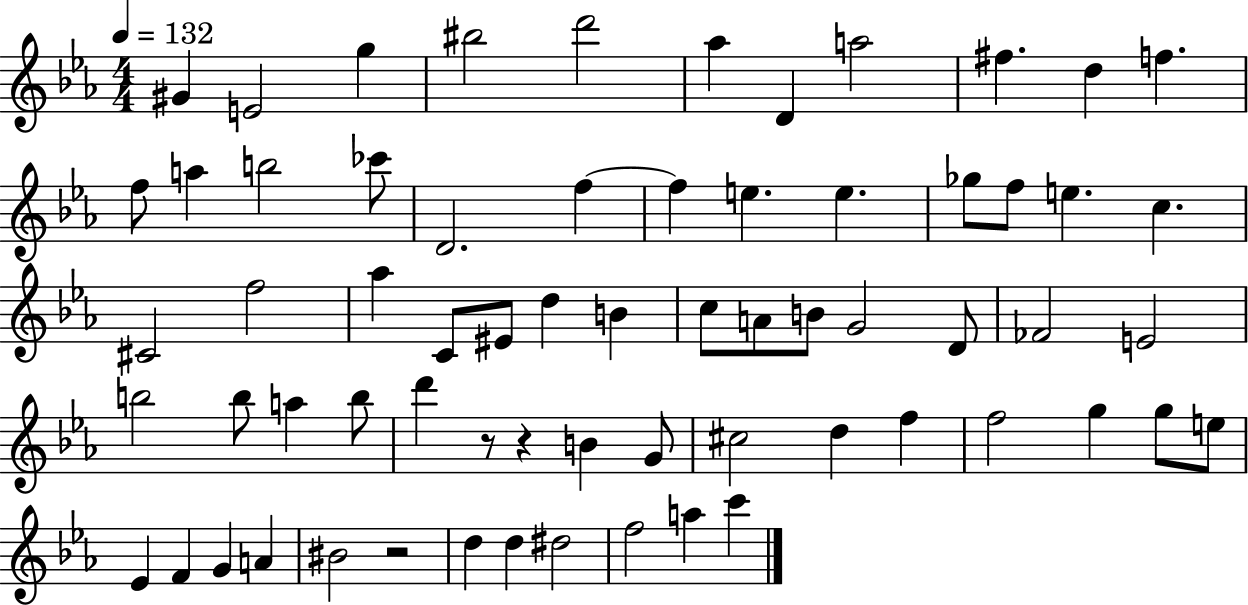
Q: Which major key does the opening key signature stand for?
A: Eb major